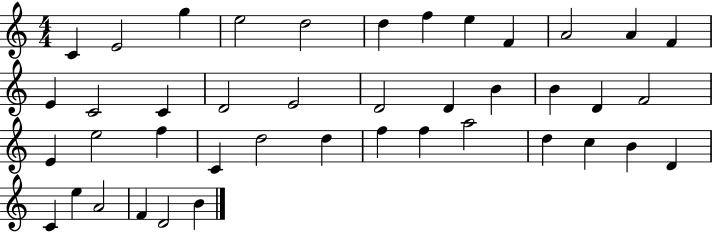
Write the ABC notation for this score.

X:1
T:
M:4/4
L:1/8
K:C
C2 E4 g2 | e4 d4 | d2 f2 e2 F2 | A4 A2 F2 |
E2 C4 C2 | D4 E4 | D4 D2 B2 | B2 D2 F4 |
E2 e4 f2 | C2 d4 d2 | f2 f2 a4 | d2 c2 B2 D2 |
C2 e2 A4 | F2 D4 B2 |]